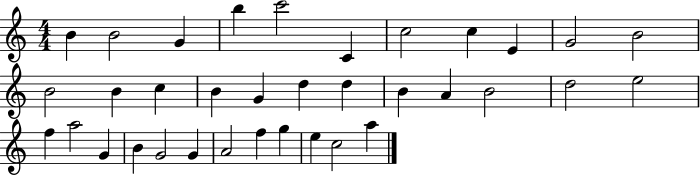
X:1
T:
M:4/4
L:1/8
K:C
B2 B4 G2 | b2 c'4 C2 | c4 c2 E2 | G4 B4 |
B4 B2 c2 | B2 G2 d2 d2 | B2 A2 B4 | d4 e4 |
f2 a4 G2 | B2 G4 G2 | A4 f2 g2 | e2 c4 a2 |]